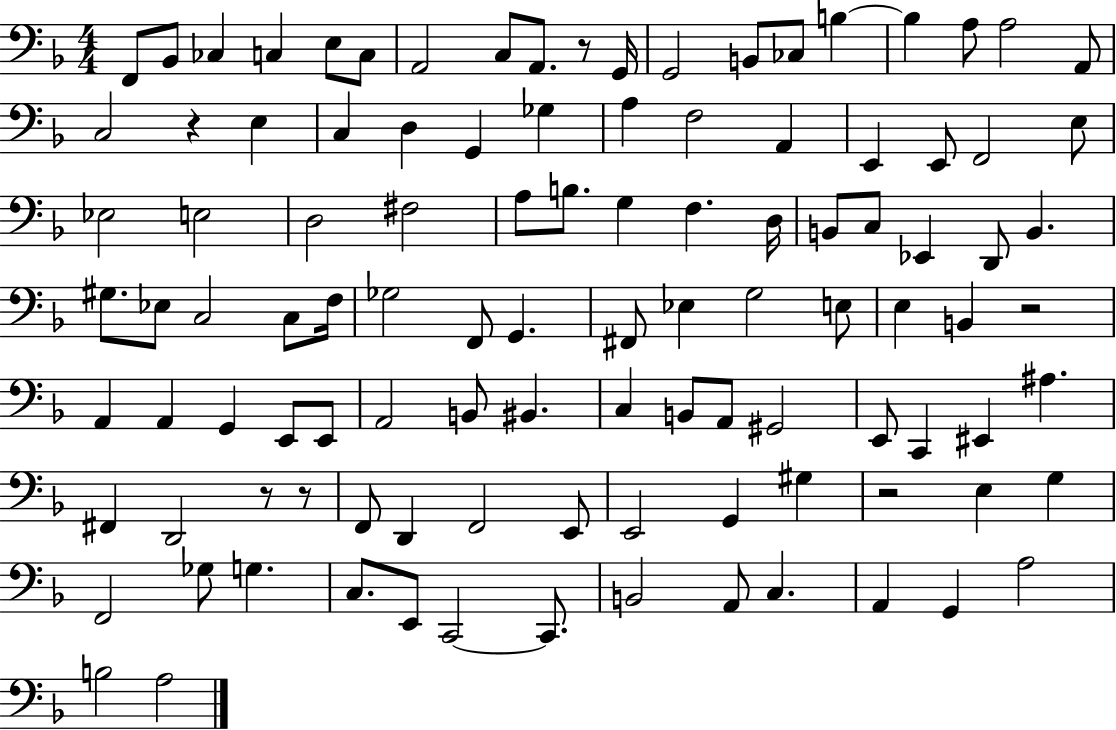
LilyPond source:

{
  \clef bass
  \numericTimeSignature
  \time 4/4
  \key f \major
  f,8 bes,8 ces4 c4 e8 c8 | a,2 c8 a,8. r8 g,16 | g,2 b,8 ces8 b4~ | b4 a8 a2 a,8 | \break c2 r4 e4 | c4 d4 g,4 ges4 | a4 f2 a,4 | e,4 e,8 f,2 e8 | \break ees2 e2 | d2 fis2 | a8 b8. g4 f4. d16 | b,8 c8 ees,4 d,8 b,4. | \break gis8. ees8 c2 c8 f16 | ges2 f,8 g,4. | fis,8 ees4 g2 e8 | e4 b,4 r2 | \break a,4 a,4 g,4 e,8 e,8 | a,2 b,8 bis,4. | c4 b,8 a,8 gis,2 | e,8 c,4 eis,4 ais4. | \break fis,4 d,2 r8 r8 | f,8 d,4 f,2 e,8 | e,2 g,4 gis4 | r2 e4 g4 | \break f,2 ges8 g4. | c8. e,8 c,2~ c,8. | b,2 a,8 c4. | a,4 g,4 a2 | \break b2 a2 | \bar "|."
}